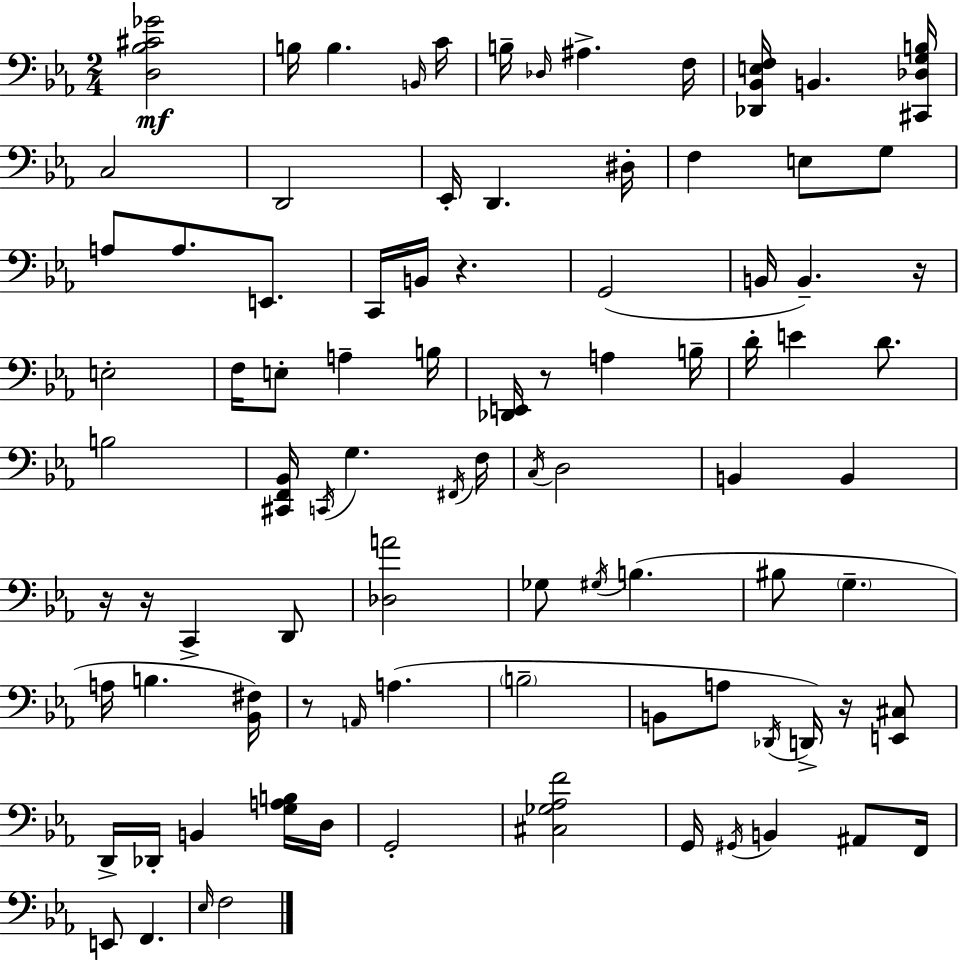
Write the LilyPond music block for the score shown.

{
  \clef bass
  \numericTimeSignature
  \time 2/4
  \key c \minor
  <d bes cis' ges'>2\mf | b16 b4. \grace { b,16 } c'16 | b16-- \grace { des16 } ais4.-> f16 | <des, bes, e f>16 b,4. <cis, des g b>16 | \break c2 | d,2 | ees,16-. d,4. dis16-. | f4 e8 g8 | \break a8 a8. e,8. | c,16 b,16 r4. | g,2( | b,16 b,4.--) r16 | \break e2-. | f16 e8-. a4-- b16 | <des, e,>16 r8 a4 b16-- | d'16-. e'4 d'8. | \break b2 | <cis, f, bes,>16 \acciaccatura { c,16 } g4. \acciaccatura { fis,16 } f16 | \acciaccatura { c16 } d2 | b,4 b,4 | \break r16 r16 c,4-> d,8 | <des a'>2 | ges8 \acciaccatura { gis16 } b4.( | bis8 \parenthesize g4.-- | \break a16 b4. <bes, fis>16) | r8 \grace { a,16 } a4.( | \parenthesize b2-- | b,8 a8 \acciaccatura { des,16 }) d,16-> r16 <e, cis>8 | \break d,16-> des,16-. b,4 <g a b>16 d16 | g,2-. | <cis ges aes f'>2 | g,16 \acciaccatura { gis,16 } b,4 ais,8 f,16 | \break e,8 f,4. | \grace { ees16 } f2 | \bar "|."
}